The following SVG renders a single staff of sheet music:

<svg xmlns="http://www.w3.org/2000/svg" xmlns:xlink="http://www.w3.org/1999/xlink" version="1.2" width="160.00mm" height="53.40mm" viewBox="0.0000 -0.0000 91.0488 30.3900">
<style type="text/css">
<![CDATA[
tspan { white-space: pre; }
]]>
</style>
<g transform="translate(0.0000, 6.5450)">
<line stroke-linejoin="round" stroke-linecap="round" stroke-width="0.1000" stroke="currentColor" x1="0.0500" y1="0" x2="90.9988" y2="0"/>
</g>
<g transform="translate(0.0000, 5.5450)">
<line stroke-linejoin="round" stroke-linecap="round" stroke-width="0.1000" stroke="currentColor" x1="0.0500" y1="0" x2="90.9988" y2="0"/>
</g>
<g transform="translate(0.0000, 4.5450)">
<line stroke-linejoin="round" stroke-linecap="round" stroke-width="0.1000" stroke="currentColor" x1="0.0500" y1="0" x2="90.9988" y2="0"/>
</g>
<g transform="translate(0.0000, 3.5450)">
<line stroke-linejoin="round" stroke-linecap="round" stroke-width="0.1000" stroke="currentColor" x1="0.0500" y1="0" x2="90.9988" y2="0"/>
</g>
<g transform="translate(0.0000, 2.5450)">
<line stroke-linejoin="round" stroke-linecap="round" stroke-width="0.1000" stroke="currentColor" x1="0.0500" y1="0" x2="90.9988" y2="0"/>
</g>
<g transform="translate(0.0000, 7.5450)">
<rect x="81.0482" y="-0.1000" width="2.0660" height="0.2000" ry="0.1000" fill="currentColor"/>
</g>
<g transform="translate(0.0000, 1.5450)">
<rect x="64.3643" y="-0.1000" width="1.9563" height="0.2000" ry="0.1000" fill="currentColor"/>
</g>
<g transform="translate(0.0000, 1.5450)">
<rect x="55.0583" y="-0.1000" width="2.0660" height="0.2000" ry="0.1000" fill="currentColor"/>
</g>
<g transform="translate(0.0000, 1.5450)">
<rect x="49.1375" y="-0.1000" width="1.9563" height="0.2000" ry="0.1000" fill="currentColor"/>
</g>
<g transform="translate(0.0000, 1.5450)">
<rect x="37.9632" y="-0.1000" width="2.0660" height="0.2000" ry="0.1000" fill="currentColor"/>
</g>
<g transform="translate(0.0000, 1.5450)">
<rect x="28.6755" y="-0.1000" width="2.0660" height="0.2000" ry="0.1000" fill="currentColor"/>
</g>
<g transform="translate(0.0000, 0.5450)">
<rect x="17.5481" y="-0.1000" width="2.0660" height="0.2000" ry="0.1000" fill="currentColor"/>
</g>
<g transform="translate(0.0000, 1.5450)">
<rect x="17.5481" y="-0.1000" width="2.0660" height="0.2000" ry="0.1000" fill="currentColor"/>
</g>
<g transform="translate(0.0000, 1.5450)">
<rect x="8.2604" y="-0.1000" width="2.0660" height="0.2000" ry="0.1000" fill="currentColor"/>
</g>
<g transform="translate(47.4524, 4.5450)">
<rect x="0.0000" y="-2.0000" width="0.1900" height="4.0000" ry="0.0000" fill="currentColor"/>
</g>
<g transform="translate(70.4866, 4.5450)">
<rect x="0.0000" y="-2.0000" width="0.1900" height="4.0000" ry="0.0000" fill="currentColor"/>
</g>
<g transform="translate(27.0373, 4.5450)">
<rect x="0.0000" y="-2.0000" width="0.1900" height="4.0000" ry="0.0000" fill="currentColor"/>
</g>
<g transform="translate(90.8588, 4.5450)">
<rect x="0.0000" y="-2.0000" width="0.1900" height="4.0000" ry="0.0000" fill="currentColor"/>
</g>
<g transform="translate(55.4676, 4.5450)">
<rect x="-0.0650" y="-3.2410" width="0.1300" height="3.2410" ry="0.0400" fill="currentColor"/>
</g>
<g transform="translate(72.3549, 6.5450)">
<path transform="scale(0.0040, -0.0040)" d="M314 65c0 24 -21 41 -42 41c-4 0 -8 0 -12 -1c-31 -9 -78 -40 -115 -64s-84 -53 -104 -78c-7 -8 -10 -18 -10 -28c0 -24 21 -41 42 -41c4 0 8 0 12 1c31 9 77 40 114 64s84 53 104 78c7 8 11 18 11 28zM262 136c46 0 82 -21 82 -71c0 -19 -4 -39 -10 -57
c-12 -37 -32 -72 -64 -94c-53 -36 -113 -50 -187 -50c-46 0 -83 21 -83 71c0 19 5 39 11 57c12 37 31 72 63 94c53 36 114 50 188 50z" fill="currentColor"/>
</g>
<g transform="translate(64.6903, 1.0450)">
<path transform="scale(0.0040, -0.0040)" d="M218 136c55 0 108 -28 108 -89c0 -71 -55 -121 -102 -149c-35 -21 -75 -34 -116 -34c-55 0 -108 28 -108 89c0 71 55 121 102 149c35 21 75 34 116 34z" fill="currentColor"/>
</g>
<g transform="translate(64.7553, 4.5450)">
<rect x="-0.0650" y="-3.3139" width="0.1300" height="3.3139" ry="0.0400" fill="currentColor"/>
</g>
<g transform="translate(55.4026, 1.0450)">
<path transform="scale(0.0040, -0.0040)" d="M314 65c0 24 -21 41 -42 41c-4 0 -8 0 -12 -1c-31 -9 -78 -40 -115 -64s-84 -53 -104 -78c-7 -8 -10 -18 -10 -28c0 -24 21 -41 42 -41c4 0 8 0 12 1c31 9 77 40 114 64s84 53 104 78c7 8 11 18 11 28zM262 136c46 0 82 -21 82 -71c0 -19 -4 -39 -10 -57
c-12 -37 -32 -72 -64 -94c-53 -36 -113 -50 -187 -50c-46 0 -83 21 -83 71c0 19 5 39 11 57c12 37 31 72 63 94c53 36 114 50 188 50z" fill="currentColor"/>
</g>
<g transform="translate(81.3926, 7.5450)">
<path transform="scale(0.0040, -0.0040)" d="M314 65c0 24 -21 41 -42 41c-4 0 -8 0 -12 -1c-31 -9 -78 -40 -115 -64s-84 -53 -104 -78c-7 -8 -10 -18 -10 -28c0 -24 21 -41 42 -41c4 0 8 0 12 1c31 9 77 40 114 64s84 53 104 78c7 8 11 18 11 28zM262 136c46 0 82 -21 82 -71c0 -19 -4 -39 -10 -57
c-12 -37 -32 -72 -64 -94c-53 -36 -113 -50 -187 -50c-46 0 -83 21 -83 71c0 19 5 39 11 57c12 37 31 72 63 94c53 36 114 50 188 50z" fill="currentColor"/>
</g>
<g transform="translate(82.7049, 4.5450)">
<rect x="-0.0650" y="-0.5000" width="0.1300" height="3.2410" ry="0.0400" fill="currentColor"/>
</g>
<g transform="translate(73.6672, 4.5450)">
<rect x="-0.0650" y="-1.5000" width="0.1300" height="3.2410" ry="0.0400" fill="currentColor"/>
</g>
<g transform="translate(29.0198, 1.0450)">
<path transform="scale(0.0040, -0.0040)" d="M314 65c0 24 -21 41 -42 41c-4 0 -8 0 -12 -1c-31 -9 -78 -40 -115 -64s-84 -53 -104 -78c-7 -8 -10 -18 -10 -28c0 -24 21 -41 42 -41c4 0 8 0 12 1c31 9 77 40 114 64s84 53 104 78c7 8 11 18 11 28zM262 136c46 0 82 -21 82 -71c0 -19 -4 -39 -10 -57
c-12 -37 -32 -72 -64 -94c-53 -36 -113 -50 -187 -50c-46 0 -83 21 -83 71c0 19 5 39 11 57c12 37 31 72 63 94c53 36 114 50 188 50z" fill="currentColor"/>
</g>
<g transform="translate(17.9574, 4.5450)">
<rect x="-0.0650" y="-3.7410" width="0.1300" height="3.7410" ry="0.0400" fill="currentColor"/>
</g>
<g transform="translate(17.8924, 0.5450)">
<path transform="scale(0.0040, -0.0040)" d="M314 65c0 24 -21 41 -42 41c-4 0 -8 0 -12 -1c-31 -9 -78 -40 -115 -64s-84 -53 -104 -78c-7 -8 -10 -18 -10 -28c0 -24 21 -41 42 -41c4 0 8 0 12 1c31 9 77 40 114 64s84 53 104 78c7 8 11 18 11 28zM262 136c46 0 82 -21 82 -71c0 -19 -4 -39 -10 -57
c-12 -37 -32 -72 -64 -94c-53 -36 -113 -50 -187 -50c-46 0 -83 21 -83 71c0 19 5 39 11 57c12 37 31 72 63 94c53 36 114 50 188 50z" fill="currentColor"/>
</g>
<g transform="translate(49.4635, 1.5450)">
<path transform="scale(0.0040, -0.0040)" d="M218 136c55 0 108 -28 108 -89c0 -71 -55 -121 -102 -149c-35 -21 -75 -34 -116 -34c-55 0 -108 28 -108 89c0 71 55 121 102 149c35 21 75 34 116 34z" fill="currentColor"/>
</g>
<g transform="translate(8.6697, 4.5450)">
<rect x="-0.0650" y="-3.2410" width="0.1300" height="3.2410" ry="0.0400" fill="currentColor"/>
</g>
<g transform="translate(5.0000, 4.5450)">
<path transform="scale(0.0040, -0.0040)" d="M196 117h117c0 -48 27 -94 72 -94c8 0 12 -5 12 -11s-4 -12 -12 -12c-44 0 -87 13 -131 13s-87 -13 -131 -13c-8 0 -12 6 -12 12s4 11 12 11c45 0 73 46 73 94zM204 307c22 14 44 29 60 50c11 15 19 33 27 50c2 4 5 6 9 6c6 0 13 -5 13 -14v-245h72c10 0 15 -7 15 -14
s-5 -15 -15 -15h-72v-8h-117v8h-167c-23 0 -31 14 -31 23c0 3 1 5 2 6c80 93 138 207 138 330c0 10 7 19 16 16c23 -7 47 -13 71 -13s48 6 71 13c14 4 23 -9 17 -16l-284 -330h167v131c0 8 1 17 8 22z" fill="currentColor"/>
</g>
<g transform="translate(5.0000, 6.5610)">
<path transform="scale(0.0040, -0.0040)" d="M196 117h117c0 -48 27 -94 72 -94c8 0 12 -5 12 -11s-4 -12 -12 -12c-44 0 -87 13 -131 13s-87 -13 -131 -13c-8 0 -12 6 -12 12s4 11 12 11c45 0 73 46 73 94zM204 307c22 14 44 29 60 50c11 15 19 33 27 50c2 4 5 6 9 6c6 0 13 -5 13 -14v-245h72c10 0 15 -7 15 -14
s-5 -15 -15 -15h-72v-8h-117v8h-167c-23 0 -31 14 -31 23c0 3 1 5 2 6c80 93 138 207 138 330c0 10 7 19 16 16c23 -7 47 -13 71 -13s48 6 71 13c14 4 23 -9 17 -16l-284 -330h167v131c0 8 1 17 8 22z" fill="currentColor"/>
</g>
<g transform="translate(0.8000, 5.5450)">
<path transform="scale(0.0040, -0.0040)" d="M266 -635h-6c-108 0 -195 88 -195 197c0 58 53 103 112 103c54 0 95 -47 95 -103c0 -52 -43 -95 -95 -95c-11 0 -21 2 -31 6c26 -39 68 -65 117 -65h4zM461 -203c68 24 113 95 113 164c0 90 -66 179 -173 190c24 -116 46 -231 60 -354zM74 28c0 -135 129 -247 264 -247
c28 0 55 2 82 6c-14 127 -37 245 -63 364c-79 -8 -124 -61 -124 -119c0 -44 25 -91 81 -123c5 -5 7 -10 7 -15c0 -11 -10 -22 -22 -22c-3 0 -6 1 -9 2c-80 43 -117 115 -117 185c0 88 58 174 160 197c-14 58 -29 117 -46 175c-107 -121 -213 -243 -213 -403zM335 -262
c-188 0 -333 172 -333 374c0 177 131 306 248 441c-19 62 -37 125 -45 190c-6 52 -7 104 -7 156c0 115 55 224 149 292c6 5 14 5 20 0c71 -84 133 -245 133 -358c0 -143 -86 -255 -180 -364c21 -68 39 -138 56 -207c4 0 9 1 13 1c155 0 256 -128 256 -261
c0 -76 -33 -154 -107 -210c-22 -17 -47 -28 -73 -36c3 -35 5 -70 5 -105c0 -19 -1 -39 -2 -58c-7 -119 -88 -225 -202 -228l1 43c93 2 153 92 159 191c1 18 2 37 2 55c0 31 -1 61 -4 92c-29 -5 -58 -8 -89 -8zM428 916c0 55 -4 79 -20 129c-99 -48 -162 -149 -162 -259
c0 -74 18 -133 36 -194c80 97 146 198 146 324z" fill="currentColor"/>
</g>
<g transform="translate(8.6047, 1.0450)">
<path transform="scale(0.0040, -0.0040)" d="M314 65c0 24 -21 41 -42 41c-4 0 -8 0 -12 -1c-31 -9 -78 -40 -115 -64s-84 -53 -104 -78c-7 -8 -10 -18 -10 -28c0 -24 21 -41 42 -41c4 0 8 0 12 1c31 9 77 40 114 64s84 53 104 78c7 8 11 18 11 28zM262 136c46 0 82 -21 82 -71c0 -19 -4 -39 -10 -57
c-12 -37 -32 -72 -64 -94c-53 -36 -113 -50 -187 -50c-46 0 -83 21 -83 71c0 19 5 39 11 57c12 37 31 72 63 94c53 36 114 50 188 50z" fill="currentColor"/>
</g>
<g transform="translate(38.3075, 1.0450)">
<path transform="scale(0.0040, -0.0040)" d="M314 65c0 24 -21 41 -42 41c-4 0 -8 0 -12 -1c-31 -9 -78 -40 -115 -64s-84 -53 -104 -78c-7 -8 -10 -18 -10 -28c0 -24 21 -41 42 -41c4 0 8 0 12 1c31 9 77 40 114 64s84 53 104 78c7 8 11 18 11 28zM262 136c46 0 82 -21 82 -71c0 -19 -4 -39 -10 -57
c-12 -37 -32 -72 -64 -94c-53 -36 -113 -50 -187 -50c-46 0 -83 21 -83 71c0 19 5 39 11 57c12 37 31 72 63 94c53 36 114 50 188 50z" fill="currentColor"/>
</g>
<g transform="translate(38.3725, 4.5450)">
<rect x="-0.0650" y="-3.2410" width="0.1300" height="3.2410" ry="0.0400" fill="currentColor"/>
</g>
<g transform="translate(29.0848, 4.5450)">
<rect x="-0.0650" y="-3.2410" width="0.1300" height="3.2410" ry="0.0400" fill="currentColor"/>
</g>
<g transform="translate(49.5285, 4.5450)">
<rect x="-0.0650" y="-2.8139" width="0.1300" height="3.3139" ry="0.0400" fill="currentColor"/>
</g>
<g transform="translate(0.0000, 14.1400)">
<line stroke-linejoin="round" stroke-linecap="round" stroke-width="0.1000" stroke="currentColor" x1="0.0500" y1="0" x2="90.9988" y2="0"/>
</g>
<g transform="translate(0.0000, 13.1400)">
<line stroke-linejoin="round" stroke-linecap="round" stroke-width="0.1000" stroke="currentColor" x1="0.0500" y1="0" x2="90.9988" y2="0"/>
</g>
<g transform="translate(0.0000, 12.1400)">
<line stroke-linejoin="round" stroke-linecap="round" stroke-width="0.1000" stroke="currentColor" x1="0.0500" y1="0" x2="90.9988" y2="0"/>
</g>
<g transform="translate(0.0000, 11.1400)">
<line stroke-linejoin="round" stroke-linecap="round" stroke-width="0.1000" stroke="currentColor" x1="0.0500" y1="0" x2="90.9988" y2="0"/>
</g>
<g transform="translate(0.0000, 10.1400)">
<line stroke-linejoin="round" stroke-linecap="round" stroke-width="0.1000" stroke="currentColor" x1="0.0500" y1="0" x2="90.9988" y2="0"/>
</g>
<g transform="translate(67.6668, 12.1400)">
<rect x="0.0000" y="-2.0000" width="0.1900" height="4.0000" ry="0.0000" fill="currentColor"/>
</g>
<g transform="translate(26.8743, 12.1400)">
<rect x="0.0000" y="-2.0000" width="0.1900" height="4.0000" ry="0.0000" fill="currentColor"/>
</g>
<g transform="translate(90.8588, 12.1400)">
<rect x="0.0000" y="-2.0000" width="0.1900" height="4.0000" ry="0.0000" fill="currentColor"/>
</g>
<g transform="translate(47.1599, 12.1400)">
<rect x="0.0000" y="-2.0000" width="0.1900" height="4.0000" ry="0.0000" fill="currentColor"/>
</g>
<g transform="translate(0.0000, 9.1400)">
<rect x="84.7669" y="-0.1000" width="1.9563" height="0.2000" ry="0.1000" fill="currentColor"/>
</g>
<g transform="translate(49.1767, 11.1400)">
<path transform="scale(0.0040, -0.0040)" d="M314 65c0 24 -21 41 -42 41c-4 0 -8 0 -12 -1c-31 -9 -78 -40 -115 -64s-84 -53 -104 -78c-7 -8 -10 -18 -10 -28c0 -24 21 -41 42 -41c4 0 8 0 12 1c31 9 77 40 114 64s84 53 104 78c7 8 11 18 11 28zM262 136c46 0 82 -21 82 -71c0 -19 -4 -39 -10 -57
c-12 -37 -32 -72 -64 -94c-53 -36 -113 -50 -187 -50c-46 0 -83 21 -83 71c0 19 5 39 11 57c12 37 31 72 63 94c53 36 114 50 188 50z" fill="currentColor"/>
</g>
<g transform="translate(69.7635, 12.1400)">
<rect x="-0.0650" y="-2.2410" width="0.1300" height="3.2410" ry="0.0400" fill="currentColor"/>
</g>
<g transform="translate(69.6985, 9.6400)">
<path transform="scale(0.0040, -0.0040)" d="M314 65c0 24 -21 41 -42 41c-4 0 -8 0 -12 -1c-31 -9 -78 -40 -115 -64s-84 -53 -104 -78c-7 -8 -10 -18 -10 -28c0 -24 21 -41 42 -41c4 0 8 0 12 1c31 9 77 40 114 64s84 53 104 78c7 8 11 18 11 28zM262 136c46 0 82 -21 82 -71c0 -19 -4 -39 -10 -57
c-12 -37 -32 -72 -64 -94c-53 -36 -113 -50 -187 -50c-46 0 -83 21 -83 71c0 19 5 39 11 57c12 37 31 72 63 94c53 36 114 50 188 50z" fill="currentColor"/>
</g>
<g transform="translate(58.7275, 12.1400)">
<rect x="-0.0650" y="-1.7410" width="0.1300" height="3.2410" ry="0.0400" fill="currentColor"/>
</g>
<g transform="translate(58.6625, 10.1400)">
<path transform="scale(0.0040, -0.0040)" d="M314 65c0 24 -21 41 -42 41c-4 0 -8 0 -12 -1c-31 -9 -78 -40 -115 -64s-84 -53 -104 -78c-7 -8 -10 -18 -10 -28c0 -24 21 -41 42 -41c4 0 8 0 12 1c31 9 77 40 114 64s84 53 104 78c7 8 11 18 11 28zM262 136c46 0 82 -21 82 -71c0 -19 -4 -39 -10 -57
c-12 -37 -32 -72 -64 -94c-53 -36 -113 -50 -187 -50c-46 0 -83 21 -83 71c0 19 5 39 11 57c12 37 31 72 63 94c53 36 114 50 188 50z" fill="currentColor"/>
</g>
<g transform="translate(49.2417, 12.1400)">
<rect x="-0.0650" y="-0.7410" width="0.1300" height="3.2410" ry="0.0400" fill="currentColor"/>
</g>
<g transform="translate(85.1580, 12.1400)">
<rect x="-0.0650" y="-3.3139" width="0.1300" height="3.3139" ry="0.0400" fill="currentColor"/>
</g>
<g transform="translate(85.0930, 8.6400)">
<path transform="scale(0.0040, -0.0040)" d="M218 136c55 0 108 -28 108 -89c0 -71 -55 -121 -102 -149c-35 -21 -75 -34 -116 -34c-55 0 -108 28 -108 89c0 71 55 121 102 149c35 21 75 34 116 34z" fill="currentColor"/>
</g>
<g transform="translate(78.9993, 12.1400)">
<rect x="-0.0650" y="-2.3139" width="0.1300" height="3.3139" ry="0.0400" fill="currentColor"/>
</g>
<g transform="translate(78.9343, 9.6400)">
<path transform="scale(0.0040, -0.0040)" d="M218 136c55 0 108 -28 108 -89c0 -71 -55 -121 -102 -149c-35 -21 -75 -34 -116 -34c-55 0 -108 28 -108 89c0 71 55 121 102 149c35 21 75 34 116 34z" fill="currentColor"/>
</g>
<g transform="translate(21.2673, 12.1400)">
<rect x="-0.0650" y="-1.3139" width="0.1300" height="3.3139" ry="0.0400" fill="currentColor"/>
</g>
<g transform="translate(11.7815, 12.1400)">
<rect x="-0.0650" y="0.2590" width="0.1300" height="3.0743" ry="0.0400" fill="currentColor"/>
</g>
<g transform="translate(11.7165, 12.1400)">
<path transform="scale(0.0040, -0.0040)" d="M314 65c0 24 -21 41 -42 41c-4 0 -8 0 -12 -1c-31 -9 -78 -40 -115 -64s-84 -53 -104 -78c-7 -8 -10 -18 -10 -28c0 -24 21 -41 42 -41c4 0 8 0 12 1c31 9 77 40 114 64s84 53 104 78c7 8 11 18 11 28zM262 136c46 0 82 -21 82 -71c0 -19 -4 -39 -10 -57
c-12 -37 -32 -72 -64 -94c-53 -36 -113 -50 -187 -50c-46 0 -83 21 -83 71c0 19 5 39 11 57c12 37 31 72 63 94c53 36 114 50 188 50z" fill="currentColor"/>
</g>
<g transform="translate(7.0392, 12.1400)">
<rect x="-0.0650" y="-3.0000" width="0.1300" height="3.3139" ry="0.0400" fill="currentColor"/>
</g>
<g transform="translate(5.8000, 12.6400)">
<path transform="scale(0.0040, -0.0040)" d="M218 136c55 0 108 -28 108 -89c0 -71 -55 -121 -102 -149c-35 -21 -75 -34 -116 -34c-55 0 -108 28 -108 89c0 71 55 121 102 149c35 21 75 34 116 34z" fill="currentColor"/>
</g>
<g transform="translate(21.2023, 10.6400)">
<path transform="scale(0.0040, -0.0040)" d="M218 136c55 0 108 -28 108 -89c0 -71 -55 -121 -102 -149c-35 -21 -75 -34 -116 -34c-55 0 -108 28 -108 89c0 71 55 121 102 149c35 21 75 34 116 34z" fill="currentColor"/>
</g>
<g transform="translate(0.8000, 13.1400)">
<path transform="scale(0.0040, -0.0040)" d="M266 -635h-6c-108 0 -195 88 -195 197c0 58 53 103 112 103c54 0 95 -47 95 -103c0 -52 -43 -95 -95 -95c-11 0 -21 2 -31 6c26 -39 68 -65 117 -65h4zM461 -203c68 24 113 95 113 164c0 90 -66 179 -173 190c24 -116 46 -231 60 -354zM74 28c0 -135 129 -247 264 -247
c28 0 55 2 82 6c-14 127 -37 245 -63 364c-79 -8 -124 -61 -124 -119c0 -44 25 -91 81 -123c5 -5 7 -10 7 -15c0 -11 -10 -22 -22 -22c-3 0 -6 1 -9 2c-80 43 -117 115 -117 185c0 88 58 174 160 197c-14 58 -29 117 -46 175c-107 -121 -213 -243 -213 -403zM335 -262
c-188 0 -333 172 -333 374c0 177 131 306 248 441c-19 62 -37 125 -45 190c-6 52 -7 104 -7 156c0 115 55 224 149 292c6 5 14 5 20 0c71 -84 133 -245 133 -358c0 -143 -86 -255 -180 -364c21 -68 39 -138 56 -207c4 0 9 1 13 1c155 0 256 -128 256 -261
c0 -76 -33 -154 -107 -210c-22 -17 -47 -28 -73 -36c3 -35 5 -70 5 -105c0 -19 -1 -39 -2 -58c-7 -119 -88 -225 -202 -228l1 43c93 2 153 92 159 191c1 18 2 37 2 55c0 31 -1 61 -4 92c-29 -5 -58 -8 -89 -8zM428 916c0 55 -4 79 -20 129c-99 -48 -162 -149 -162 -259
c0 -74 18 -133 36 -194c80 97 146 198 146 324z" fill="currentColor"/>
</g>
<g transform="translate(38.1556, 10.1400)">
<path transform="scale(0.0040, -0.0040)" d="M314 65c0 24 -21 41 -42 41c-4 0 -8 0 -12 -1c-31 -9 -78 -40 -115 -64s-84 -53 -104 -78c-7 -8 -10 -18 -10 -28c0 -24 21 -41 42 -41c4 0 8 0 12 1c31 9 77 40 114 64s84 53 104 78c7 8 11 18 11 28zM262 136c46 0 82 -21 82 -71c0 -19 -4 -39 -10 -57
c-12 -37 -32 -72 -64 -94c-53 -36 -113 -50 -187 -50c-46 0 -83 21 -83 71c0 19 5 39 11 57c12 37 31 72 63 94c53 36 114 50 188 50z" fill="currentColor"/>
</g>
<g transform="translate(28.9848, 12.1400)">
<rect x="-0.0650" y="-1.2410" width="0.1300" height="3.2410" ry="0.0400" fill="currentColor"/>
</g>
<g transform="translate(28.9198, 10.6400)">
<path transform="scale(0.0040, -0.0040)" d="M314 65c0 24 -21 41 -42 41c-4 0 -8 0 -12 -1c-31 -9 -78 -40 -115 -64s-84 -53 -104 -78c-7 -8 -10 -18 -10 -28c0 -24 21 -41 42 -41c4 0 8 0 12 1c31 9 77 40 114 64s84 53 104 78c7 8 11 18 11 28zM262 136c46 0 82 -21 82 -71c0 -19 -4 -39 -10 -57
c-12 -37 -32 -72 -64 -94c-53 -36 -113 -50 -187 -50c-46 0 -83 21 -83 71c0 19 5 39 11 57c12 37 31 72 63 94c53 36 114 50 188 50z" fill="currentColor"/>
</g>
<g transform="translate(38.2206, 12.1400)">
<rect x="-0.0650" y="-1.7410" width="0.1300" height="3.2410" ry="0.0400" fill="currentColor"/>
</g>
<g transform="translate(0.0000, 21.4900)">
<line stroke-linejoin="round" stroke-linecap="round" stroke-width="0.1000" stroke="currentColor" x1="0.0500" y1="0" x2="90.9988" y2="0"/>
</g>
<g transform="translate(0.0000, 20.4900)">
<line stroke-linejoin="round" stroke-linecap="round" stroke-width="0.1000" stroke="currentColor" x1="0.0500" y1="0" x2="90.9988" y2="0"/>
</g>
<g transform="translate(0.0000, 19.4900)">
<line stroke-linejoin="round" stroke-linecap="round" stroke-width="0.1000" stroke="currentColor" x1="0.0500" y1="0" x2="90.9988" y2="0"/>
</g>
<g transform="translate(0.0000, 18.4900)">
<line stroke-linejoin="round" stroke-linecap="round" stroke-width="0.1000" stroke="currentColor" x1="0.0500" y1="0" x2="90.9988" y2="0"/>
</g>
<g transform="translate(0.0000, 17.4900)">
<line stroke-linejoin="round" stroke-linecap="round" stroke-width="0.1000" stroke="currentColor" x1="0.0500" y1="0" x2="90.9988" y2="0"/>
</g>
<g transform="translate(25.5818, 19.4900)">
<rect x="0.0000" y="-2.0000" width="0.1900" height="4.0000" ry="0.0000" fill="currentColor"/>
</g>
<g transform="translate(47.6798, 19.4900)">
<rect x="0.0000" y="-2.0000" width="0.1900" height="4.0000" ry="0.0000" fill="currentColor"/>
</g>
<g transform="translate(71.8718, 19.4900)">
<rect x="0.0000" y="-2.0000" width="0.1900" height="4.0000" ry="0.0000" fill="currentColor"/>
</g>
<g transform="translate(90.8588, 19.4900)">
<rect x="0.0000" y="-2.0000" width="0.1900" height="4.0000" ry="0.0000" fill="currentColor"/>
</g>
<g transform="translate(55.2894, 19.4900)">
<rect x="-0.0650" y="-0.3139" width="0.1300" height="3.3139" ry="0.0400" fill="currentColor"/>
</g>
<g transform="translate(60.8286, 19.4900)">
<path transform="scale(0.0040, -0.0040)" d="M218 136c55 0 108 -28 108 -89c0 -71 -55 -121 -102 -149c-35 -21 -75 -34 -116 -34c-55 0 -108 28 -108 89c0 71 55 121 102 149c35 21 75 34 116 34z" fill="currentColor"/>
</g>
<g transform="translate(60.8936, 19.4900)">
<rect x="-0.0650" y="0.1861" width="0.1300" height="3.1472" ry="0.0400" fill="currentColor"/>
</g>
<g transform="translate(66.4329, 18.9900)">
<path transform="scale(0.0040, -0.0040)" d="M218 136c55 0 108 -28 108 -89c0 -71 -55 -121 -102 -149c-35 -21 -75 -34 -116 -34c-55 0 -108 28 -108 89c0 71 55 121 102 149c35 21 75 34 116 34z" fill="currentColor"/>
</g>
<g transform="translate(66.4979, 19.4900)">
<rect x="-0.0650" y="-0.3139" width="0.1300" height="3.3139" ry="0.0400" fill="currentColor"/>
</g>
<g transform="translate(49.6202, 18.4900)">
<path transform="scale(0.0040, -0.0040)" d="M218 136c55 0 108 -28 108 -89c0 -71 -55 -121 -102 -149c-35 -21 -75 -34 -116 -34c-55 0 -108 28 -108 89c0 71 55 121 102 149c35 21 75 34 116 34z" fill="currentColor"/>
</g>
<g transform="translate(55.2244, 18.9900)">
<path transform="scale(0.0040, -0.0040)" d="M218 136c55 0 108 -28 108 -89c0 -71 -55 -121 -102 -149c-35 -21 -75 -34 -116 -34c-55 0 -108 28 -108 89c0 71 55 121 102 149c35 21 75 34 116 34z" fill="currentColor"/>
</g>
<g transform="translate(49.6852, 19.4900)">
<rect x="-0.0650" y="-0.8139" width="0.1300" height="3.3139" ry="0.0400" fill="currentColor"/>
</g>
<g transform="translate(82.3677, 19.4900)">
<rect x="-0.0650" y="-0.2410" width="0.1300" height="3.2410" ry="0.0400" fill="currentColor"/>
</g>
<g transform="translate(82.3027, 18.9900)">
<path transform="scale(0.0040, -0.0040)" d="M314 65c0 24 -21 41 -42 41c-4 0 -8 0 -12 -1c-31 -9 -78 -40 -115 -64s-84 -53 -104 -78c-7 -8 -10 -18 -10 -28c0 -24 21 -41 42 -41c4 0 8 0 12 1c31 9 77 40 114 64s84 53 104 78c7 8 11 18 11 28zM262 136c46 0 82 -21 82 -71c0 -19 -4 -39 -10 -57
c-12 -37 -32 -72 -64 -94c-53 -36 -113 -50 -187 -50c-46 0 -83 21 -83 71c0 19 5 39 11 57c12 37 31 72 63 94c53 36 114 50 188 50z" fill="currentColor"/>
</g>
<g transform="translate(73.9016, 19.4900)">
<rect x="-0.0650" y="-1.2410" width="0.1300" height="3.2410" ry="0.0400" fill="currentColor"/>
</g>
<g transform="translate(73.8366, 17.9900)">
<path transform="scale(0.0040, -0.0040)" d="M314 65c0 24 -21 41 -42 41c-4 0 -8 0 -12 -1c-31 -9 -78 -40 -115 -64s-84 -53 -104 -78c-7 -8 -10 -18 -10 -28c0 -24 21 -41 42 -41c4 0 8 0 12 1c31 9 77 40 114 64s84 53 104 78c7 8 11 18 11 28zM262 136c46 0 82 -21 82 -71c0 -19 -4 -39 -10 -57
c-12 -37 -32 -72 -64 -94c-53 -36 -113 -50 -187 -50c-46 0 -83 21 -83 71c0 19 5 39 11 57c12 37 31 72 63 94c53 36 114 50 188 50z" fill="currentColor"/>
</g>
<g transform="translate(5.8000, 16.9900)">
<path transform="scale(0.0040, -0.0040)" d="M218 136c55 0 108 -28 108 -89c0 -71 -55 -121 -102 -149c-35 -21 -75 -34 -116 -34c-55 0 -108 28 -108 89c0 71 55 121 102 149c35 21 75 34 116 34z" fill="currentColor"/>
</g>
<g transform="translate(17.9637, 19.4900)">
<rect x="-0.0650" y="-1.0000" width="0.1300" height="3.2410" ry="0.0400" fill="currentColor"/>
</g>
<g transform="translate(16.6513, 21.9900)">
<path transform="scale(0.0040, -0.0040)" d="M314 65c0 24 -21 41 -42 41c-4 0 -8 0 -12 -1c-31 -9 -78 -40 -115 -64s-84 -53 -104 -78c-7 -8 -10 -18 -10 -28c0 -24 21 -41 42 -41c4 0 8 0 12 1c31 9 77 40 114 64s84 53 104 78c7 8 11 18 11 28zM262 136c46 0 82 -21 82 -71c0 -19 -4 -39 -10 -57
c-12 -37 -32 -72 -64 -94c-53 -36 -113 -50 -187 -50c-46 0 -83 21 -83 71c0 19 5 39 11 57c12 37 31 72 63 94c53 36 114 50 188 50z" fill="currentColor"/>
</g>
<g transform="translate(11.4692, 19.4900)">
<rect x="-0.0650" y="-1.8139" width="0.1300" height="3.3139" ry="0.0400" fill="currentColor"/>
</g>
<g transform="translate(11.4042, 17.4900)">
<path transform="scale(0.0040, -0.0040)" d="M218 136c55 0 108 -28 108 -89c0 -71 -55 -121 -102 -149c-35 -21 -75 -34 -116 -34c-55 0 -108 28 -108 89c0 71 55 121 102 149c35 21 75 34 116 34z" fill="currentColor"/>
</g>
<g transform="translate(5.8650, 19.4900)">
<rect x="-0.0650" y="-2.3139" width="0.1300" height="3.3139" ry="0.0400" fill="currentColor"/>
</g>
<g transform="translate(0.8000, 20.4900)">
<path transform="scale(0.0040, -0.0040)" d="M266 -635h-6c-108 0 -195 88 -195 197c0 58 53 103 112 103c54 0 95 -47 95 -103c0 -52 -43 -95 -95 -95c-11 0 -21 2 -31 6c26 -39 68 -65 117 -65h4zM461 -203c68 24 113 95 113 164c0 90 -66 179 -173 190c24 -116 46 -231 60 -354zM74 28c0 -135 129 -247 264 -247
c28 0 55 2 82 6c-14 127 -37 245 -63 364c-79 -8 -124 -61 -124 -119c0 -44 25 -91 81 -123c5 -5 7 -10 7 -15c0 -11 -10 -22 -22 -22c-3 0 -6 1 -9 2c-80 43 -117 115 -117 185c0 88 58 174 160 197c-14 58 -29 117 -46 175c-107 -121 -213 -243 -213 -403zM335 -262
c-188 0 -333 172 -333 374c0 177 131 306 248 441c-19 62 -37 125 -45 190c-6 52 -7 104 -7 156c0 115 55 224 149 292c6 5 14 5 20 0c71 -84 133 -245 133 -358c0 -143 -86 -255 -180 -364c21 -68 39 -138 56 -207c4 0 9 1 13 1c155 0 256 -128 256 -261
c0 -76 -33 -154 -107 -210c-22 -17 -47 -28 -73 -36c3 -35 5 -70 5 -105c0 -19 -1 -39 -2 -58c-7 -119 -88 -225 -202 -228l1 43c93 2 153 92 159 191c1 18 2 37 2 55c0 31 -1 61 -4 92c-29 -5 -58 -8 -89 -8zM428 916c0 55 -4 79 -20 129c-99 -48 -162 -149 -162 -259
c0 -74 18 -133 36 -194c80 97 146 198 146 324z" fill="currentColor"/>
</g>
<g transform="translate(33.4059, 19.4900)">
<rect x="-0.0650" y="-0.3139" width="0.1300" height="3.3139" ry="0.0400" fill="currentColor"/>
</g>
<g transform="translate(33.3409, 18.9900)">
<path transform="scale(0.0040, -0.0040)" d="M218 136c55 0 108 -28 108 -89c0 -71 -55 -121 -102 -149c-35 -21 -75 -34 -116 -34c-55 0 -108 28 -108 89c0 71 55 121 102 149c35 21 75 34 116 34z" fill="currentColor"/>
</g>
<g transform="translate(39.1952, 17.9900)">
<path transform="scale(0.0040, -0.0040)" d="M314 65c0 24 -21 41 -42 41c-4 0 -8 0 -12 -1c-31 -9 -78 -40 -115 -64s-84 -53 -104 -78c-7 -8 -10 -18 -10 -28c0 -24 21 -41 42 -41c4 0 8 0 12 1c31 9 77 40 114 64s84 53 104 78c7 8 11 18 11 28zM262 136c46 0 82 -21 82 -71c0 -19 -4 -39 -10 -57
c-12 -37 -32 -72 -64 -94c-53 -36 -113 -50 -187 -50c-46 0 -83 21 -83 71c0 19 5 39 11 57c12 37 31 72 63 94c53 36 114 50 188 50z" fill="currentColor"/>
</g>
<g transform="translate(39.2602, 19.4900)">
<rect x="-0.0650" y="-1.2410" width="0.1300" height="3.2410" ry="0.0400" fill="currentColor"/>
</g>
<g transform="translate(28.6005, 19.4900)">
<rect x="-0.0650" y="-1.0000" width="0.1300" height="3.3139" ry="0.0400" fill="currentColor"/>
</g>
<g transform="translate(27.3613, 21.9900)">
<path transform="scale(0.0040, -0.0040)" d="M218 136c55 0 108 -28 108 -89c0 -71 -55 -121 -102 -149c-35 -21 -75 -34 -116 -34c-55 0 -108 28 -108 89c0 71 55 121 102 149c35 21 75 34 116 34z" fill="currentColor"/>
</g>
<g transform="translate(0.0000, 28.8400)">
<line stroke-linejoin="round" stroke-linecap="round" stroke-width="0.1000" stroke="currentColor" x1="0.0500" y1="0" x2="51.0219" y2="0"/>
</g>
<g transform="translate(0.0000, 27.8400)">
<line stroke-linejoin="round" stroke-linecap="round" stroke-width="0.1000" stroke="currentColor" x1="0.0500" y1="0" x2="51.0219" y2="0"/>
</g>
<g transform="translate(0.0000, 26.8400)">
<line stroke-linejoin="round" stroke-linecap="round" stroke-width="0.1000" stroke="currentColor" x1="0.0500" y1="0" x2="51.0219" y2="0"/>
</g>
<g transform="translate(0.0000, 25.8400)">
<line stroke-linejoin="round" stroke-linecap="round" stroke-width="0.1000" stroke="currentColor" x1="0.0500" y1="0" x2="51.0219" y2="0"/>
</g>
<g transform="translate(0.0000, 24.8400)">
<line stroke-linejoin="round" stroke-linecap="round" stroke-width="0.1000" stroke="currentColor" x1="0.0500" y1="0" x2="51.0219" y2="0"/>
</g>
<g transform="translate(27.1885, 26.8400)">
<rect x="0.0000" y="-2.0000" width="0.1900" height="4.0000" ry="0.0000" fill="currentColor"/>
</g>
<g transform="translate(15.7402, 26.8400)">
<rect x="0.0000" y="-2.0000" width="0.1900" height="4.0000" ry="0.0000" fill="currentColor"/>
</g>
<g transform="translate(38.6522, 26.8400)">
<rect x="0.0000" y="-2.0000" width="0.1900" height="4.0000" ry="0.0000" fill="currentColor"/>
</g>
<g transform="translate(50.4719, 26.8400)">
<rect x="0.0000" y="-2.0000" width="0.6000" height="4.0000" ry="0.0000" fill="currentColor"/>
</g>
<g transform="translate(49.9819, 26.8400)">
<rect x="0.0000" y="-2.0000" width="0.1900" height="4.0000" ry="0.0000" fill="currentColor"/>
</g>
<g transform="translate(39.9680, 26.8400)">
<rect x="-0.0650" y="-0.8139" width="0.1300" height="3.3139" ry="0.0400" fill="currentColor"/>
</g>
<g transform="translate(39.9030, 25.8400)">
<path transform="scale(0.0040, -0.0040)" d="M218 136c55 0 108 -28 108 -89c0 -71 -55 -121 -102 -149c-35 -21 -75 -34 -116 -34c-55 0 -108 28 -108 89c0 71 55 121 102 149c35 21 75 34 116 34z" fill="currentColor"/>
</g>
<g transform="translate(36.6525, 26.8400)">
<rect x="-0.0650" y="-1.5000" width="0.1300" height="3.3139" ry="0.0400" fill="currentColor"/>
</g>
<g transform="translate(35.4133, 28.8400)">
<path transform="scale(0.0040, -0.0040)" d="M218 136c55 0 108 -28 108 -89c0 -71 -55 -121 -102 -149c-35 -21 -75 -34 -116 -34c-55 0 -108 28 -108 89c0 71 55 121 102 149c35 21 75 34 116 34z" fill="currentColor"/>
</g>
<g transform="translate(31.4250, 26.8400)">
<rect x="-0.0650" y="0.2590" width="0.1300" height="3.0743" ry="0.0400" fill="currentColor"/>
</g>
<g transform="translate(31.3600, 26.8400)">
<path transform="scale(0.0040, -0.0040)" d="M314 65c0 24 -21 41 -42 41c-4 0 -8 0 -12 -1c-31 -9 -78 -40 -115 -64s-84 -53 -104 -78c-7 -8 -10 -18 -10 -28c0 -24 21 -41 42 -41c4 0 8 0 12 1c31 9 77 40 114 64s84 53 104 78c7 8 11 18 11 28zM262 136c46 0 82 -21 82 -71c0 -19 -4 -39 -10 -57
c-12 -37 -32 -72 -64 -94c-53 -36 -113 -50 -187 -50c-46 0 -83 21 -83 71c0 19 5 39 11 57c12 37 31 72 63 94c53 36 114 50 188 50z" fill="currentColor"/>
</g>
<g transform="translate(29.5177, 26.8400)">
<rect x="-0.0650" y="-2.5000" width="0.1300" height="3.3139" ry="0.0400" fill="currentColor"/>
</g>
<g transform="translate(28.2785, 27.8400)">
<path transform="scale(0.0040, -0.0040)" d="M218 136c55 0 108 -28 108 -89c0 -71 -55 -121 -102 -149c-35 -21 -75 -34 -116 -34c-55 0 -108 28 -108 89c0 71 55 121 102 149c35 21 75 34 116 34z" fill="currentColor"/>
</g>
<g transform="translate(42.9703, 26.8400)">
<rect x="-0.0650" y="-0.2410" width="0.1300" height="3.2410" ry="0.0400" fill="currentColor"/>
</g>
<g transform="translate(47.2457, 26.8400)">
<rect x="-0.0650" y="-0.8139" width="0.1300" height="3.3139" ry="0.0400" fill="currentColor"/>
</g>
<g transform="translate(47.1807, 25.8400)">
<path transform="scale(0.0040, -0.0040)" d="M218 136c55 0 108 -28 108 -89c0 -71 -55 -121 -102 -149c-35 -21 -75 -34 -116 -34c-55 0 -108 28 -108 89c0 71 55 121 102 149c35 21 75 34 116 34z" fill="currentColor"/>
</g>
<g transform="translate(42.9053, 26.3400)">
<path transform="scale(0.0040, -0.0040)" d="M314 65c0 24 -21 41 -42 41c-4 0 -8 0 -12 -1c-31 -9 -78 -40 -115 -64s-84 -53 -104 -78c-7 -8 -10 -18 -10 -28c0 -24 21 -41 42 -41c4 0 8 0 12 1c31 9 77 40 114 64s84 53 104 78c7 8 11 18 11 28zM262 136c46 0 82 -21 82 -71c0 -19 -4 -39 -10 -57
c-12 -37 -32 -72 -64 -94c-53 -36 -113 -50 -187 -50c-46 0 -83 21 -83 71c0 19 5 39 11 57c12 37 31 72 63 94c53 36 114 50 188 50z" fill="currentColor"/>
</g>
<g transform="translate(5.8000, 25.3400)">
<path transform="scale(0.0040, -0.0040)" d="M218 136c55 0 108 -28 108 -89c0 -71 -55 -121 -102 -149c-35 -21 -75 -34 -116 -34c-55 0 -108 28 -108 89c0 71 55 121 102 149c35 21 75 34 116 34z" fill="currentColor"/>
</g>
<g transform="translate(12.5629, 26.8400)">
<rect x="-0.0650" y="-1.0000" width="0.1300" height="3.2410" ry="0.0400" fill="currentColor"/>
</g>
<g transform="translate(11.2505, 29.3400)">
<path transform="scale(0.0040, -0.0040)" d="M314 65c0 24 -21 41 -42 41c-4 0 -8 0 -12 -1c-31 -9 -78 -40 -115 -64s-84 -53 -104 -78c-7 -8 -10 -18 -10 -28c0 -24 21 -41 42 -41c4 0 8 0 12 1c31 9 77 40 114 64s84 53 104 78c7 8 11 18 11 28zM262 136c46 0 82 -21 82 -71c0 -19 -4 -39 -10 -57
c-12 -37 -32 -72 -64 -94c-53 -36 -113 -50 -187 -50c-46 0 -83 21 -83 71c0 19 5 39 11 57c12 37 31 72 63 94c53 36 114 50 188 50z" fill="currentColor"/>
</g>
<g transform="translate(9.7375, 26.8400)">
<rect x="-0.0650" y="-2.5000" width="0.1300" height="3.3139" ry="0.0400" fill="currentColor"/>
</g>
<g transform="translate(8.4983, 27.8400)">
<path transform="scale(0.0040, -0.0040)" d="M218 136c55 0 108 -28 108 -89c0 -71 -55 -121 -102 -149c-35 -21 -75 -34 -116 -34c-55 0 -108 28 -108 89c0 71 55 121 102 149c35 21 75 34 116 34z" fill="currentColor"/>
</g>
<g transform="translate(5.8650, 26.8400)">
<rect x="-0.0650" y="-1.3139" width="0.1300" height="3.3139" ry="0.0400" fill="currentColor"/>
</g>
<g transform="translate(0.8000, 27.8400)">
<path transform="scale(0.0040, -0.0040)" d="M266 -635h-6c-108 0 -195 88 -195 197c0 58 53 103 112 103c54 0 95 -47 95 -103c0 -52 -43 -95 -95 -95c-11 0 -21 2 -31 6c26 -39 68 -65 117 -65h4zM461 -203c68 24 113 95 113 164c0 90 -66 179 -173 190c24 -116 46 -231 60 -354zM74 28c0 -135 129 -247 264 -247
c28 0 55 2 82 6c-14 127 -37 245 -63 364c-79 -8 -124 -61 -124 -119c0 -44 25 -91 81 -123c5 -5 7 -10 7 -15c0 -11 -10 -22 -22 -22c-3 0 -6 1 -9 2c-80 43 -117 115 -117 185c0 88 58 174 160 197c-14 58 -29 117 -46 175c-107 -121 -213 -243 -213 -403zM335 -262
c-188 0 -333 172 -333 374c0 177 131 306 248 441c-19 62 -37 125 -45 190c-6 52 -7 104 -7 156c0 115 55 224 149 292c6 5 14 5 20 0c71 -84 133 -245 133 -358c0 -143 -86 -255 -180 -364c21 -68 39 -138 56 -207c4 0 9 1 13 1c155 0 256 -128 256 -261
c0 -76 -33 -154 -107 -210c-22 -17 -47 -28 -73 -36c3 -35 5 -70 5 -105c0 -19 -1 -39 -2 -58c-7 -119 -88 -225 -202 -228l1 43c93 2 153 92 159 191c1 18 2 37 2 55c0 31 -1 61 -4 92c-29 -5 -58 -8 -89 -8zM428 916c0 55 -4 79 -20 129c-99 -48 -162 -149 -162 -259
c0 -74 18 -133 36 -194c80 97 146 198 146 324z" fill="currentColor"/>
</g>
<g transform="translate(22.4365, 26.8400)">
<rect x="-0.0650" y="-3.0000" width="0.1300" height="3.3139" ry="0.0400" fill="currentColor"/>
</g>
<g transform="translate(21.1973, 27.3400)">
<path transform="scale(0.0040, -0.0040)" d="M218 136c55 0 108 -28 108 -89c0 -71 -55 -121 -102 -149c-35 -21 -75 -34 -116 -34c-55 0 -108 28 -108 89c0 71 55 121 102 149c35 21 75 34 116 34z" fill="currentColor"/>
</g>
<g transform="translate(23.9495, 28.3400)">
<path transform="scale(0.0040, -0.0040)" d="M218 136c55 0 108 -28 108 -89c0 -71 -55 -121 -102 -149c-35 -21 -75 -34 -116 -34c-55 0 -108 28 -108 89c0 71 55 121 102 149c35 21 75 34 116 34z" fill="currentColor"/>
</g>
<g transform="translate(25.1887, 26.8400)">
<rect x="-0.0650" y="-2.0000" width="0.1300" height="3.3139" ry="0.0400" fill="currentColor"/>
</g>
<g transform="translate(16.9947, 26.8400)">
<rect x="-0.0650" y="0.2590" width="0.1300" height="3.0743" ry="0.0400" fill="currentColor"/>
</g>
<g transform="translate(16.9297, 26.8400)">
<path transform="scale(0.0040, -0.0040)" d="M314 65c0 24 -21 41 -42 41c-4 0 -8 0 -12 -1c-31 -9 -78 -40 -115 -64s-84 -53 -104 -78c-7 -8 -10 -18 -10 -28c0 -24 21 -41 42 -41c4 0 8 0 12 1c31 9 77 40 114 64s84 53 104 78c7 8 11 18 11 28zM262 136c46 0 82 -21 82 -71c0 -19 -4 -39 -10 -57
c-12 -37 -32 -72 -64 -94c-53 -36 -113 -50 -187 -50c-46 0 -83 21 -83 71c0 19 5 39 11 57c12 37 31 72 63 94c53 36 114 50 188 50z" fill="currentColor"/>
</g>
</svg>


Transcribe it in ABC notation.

X:1
T:
M:4/4
L:1/8
K:C
b4 c'4 | b4 b4 | a2 b4 b2 | E4 C4 |
A2 B4 e2 | e4 f4 | d4 f4 | g4 g2 b2 |
g2 f2 D4 | D2 c2 e4 | d2 c2 B2 c2 | e4 c4 |
e2 G2 D4 | B4 A2 F2 | G2 B4 E2 | d2 c4 d2 |]